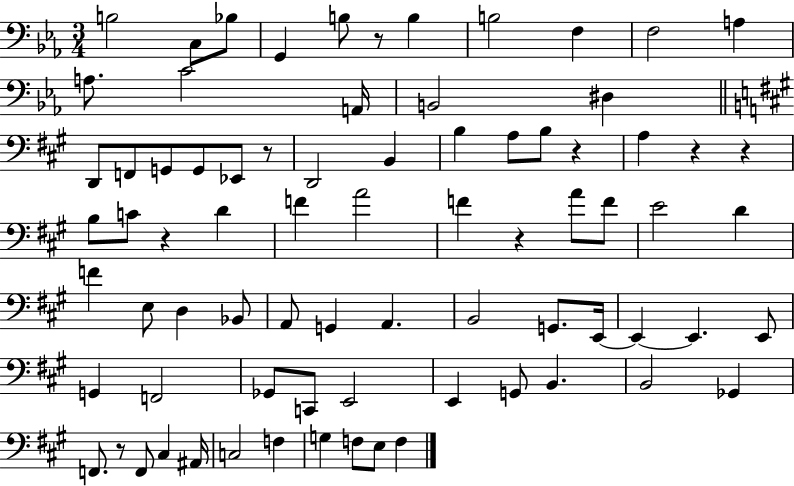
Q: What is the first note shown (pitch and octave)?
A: B3